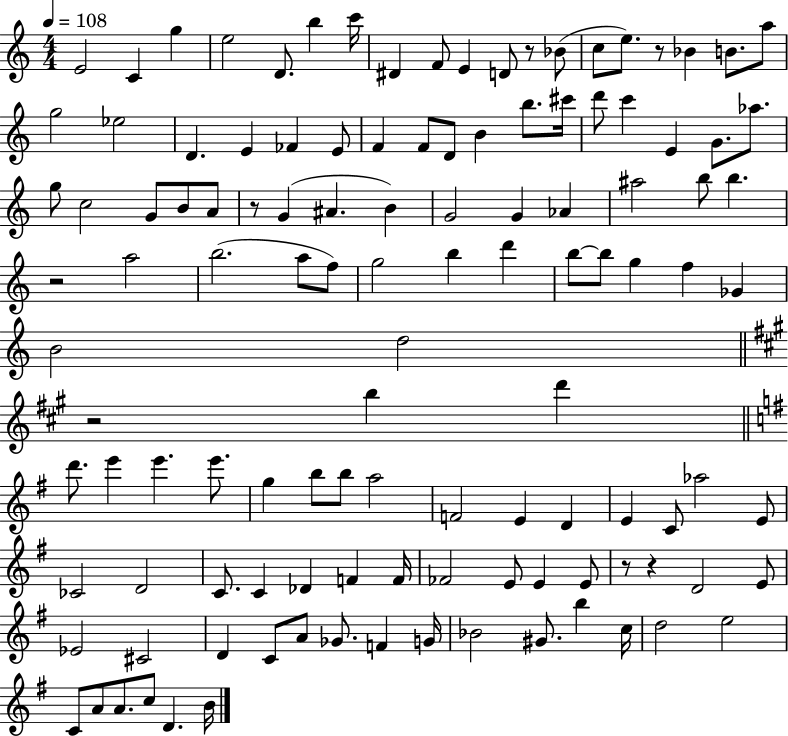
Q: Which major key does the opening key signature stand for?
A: C major